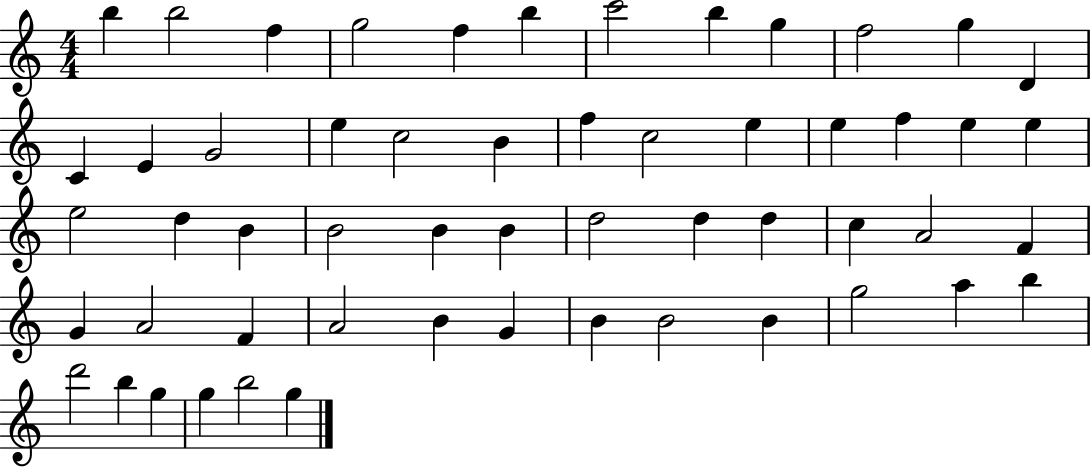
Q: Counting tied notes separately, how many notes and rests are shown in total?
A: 55